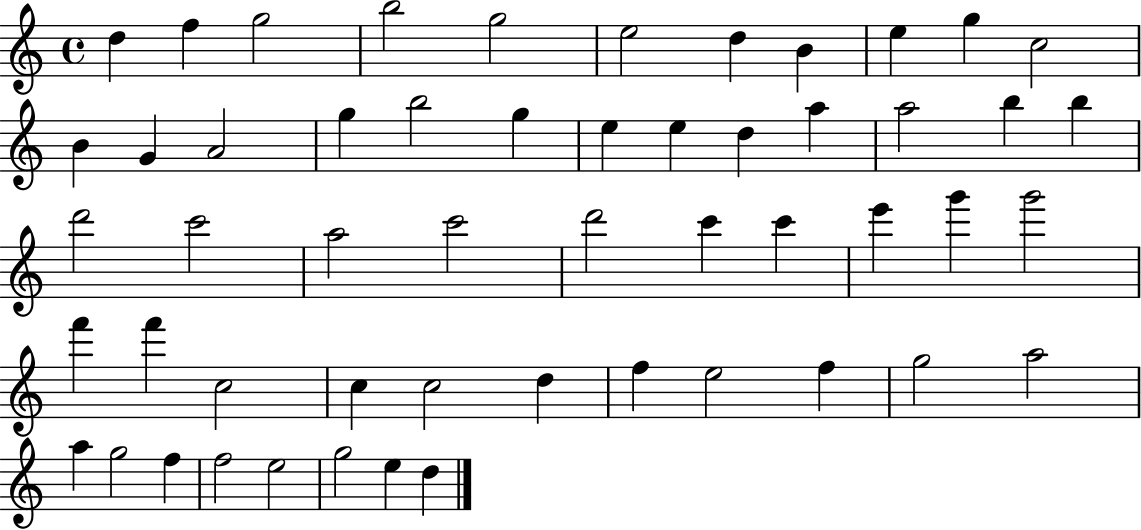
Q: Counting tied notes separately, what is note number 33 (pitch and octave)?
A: G6